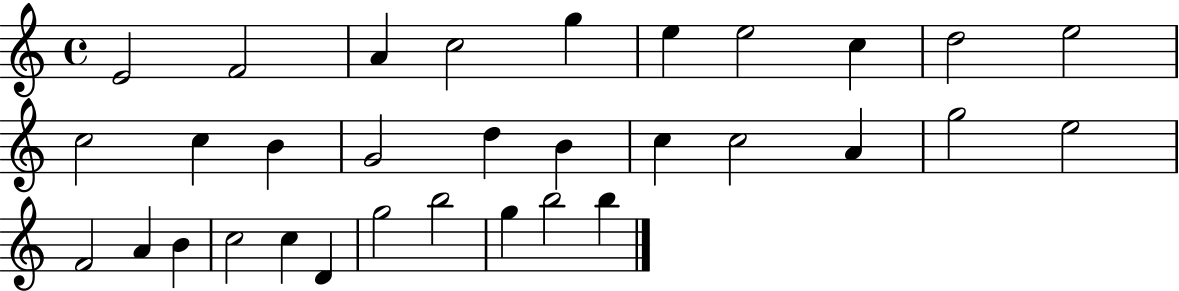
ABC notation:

X:1
T:
M:C
L:1/8
K:C
E4 F4 | A2 c4 g2 | e2 e4 c2 | d4 e4 |
c4 c2 B2 | G4 d2 B2 | c2 c4 A2 | g4 e4 |
F4 A2 B2 | c4 c2 D2 | g4 b4 | g2 b4 b2 |]